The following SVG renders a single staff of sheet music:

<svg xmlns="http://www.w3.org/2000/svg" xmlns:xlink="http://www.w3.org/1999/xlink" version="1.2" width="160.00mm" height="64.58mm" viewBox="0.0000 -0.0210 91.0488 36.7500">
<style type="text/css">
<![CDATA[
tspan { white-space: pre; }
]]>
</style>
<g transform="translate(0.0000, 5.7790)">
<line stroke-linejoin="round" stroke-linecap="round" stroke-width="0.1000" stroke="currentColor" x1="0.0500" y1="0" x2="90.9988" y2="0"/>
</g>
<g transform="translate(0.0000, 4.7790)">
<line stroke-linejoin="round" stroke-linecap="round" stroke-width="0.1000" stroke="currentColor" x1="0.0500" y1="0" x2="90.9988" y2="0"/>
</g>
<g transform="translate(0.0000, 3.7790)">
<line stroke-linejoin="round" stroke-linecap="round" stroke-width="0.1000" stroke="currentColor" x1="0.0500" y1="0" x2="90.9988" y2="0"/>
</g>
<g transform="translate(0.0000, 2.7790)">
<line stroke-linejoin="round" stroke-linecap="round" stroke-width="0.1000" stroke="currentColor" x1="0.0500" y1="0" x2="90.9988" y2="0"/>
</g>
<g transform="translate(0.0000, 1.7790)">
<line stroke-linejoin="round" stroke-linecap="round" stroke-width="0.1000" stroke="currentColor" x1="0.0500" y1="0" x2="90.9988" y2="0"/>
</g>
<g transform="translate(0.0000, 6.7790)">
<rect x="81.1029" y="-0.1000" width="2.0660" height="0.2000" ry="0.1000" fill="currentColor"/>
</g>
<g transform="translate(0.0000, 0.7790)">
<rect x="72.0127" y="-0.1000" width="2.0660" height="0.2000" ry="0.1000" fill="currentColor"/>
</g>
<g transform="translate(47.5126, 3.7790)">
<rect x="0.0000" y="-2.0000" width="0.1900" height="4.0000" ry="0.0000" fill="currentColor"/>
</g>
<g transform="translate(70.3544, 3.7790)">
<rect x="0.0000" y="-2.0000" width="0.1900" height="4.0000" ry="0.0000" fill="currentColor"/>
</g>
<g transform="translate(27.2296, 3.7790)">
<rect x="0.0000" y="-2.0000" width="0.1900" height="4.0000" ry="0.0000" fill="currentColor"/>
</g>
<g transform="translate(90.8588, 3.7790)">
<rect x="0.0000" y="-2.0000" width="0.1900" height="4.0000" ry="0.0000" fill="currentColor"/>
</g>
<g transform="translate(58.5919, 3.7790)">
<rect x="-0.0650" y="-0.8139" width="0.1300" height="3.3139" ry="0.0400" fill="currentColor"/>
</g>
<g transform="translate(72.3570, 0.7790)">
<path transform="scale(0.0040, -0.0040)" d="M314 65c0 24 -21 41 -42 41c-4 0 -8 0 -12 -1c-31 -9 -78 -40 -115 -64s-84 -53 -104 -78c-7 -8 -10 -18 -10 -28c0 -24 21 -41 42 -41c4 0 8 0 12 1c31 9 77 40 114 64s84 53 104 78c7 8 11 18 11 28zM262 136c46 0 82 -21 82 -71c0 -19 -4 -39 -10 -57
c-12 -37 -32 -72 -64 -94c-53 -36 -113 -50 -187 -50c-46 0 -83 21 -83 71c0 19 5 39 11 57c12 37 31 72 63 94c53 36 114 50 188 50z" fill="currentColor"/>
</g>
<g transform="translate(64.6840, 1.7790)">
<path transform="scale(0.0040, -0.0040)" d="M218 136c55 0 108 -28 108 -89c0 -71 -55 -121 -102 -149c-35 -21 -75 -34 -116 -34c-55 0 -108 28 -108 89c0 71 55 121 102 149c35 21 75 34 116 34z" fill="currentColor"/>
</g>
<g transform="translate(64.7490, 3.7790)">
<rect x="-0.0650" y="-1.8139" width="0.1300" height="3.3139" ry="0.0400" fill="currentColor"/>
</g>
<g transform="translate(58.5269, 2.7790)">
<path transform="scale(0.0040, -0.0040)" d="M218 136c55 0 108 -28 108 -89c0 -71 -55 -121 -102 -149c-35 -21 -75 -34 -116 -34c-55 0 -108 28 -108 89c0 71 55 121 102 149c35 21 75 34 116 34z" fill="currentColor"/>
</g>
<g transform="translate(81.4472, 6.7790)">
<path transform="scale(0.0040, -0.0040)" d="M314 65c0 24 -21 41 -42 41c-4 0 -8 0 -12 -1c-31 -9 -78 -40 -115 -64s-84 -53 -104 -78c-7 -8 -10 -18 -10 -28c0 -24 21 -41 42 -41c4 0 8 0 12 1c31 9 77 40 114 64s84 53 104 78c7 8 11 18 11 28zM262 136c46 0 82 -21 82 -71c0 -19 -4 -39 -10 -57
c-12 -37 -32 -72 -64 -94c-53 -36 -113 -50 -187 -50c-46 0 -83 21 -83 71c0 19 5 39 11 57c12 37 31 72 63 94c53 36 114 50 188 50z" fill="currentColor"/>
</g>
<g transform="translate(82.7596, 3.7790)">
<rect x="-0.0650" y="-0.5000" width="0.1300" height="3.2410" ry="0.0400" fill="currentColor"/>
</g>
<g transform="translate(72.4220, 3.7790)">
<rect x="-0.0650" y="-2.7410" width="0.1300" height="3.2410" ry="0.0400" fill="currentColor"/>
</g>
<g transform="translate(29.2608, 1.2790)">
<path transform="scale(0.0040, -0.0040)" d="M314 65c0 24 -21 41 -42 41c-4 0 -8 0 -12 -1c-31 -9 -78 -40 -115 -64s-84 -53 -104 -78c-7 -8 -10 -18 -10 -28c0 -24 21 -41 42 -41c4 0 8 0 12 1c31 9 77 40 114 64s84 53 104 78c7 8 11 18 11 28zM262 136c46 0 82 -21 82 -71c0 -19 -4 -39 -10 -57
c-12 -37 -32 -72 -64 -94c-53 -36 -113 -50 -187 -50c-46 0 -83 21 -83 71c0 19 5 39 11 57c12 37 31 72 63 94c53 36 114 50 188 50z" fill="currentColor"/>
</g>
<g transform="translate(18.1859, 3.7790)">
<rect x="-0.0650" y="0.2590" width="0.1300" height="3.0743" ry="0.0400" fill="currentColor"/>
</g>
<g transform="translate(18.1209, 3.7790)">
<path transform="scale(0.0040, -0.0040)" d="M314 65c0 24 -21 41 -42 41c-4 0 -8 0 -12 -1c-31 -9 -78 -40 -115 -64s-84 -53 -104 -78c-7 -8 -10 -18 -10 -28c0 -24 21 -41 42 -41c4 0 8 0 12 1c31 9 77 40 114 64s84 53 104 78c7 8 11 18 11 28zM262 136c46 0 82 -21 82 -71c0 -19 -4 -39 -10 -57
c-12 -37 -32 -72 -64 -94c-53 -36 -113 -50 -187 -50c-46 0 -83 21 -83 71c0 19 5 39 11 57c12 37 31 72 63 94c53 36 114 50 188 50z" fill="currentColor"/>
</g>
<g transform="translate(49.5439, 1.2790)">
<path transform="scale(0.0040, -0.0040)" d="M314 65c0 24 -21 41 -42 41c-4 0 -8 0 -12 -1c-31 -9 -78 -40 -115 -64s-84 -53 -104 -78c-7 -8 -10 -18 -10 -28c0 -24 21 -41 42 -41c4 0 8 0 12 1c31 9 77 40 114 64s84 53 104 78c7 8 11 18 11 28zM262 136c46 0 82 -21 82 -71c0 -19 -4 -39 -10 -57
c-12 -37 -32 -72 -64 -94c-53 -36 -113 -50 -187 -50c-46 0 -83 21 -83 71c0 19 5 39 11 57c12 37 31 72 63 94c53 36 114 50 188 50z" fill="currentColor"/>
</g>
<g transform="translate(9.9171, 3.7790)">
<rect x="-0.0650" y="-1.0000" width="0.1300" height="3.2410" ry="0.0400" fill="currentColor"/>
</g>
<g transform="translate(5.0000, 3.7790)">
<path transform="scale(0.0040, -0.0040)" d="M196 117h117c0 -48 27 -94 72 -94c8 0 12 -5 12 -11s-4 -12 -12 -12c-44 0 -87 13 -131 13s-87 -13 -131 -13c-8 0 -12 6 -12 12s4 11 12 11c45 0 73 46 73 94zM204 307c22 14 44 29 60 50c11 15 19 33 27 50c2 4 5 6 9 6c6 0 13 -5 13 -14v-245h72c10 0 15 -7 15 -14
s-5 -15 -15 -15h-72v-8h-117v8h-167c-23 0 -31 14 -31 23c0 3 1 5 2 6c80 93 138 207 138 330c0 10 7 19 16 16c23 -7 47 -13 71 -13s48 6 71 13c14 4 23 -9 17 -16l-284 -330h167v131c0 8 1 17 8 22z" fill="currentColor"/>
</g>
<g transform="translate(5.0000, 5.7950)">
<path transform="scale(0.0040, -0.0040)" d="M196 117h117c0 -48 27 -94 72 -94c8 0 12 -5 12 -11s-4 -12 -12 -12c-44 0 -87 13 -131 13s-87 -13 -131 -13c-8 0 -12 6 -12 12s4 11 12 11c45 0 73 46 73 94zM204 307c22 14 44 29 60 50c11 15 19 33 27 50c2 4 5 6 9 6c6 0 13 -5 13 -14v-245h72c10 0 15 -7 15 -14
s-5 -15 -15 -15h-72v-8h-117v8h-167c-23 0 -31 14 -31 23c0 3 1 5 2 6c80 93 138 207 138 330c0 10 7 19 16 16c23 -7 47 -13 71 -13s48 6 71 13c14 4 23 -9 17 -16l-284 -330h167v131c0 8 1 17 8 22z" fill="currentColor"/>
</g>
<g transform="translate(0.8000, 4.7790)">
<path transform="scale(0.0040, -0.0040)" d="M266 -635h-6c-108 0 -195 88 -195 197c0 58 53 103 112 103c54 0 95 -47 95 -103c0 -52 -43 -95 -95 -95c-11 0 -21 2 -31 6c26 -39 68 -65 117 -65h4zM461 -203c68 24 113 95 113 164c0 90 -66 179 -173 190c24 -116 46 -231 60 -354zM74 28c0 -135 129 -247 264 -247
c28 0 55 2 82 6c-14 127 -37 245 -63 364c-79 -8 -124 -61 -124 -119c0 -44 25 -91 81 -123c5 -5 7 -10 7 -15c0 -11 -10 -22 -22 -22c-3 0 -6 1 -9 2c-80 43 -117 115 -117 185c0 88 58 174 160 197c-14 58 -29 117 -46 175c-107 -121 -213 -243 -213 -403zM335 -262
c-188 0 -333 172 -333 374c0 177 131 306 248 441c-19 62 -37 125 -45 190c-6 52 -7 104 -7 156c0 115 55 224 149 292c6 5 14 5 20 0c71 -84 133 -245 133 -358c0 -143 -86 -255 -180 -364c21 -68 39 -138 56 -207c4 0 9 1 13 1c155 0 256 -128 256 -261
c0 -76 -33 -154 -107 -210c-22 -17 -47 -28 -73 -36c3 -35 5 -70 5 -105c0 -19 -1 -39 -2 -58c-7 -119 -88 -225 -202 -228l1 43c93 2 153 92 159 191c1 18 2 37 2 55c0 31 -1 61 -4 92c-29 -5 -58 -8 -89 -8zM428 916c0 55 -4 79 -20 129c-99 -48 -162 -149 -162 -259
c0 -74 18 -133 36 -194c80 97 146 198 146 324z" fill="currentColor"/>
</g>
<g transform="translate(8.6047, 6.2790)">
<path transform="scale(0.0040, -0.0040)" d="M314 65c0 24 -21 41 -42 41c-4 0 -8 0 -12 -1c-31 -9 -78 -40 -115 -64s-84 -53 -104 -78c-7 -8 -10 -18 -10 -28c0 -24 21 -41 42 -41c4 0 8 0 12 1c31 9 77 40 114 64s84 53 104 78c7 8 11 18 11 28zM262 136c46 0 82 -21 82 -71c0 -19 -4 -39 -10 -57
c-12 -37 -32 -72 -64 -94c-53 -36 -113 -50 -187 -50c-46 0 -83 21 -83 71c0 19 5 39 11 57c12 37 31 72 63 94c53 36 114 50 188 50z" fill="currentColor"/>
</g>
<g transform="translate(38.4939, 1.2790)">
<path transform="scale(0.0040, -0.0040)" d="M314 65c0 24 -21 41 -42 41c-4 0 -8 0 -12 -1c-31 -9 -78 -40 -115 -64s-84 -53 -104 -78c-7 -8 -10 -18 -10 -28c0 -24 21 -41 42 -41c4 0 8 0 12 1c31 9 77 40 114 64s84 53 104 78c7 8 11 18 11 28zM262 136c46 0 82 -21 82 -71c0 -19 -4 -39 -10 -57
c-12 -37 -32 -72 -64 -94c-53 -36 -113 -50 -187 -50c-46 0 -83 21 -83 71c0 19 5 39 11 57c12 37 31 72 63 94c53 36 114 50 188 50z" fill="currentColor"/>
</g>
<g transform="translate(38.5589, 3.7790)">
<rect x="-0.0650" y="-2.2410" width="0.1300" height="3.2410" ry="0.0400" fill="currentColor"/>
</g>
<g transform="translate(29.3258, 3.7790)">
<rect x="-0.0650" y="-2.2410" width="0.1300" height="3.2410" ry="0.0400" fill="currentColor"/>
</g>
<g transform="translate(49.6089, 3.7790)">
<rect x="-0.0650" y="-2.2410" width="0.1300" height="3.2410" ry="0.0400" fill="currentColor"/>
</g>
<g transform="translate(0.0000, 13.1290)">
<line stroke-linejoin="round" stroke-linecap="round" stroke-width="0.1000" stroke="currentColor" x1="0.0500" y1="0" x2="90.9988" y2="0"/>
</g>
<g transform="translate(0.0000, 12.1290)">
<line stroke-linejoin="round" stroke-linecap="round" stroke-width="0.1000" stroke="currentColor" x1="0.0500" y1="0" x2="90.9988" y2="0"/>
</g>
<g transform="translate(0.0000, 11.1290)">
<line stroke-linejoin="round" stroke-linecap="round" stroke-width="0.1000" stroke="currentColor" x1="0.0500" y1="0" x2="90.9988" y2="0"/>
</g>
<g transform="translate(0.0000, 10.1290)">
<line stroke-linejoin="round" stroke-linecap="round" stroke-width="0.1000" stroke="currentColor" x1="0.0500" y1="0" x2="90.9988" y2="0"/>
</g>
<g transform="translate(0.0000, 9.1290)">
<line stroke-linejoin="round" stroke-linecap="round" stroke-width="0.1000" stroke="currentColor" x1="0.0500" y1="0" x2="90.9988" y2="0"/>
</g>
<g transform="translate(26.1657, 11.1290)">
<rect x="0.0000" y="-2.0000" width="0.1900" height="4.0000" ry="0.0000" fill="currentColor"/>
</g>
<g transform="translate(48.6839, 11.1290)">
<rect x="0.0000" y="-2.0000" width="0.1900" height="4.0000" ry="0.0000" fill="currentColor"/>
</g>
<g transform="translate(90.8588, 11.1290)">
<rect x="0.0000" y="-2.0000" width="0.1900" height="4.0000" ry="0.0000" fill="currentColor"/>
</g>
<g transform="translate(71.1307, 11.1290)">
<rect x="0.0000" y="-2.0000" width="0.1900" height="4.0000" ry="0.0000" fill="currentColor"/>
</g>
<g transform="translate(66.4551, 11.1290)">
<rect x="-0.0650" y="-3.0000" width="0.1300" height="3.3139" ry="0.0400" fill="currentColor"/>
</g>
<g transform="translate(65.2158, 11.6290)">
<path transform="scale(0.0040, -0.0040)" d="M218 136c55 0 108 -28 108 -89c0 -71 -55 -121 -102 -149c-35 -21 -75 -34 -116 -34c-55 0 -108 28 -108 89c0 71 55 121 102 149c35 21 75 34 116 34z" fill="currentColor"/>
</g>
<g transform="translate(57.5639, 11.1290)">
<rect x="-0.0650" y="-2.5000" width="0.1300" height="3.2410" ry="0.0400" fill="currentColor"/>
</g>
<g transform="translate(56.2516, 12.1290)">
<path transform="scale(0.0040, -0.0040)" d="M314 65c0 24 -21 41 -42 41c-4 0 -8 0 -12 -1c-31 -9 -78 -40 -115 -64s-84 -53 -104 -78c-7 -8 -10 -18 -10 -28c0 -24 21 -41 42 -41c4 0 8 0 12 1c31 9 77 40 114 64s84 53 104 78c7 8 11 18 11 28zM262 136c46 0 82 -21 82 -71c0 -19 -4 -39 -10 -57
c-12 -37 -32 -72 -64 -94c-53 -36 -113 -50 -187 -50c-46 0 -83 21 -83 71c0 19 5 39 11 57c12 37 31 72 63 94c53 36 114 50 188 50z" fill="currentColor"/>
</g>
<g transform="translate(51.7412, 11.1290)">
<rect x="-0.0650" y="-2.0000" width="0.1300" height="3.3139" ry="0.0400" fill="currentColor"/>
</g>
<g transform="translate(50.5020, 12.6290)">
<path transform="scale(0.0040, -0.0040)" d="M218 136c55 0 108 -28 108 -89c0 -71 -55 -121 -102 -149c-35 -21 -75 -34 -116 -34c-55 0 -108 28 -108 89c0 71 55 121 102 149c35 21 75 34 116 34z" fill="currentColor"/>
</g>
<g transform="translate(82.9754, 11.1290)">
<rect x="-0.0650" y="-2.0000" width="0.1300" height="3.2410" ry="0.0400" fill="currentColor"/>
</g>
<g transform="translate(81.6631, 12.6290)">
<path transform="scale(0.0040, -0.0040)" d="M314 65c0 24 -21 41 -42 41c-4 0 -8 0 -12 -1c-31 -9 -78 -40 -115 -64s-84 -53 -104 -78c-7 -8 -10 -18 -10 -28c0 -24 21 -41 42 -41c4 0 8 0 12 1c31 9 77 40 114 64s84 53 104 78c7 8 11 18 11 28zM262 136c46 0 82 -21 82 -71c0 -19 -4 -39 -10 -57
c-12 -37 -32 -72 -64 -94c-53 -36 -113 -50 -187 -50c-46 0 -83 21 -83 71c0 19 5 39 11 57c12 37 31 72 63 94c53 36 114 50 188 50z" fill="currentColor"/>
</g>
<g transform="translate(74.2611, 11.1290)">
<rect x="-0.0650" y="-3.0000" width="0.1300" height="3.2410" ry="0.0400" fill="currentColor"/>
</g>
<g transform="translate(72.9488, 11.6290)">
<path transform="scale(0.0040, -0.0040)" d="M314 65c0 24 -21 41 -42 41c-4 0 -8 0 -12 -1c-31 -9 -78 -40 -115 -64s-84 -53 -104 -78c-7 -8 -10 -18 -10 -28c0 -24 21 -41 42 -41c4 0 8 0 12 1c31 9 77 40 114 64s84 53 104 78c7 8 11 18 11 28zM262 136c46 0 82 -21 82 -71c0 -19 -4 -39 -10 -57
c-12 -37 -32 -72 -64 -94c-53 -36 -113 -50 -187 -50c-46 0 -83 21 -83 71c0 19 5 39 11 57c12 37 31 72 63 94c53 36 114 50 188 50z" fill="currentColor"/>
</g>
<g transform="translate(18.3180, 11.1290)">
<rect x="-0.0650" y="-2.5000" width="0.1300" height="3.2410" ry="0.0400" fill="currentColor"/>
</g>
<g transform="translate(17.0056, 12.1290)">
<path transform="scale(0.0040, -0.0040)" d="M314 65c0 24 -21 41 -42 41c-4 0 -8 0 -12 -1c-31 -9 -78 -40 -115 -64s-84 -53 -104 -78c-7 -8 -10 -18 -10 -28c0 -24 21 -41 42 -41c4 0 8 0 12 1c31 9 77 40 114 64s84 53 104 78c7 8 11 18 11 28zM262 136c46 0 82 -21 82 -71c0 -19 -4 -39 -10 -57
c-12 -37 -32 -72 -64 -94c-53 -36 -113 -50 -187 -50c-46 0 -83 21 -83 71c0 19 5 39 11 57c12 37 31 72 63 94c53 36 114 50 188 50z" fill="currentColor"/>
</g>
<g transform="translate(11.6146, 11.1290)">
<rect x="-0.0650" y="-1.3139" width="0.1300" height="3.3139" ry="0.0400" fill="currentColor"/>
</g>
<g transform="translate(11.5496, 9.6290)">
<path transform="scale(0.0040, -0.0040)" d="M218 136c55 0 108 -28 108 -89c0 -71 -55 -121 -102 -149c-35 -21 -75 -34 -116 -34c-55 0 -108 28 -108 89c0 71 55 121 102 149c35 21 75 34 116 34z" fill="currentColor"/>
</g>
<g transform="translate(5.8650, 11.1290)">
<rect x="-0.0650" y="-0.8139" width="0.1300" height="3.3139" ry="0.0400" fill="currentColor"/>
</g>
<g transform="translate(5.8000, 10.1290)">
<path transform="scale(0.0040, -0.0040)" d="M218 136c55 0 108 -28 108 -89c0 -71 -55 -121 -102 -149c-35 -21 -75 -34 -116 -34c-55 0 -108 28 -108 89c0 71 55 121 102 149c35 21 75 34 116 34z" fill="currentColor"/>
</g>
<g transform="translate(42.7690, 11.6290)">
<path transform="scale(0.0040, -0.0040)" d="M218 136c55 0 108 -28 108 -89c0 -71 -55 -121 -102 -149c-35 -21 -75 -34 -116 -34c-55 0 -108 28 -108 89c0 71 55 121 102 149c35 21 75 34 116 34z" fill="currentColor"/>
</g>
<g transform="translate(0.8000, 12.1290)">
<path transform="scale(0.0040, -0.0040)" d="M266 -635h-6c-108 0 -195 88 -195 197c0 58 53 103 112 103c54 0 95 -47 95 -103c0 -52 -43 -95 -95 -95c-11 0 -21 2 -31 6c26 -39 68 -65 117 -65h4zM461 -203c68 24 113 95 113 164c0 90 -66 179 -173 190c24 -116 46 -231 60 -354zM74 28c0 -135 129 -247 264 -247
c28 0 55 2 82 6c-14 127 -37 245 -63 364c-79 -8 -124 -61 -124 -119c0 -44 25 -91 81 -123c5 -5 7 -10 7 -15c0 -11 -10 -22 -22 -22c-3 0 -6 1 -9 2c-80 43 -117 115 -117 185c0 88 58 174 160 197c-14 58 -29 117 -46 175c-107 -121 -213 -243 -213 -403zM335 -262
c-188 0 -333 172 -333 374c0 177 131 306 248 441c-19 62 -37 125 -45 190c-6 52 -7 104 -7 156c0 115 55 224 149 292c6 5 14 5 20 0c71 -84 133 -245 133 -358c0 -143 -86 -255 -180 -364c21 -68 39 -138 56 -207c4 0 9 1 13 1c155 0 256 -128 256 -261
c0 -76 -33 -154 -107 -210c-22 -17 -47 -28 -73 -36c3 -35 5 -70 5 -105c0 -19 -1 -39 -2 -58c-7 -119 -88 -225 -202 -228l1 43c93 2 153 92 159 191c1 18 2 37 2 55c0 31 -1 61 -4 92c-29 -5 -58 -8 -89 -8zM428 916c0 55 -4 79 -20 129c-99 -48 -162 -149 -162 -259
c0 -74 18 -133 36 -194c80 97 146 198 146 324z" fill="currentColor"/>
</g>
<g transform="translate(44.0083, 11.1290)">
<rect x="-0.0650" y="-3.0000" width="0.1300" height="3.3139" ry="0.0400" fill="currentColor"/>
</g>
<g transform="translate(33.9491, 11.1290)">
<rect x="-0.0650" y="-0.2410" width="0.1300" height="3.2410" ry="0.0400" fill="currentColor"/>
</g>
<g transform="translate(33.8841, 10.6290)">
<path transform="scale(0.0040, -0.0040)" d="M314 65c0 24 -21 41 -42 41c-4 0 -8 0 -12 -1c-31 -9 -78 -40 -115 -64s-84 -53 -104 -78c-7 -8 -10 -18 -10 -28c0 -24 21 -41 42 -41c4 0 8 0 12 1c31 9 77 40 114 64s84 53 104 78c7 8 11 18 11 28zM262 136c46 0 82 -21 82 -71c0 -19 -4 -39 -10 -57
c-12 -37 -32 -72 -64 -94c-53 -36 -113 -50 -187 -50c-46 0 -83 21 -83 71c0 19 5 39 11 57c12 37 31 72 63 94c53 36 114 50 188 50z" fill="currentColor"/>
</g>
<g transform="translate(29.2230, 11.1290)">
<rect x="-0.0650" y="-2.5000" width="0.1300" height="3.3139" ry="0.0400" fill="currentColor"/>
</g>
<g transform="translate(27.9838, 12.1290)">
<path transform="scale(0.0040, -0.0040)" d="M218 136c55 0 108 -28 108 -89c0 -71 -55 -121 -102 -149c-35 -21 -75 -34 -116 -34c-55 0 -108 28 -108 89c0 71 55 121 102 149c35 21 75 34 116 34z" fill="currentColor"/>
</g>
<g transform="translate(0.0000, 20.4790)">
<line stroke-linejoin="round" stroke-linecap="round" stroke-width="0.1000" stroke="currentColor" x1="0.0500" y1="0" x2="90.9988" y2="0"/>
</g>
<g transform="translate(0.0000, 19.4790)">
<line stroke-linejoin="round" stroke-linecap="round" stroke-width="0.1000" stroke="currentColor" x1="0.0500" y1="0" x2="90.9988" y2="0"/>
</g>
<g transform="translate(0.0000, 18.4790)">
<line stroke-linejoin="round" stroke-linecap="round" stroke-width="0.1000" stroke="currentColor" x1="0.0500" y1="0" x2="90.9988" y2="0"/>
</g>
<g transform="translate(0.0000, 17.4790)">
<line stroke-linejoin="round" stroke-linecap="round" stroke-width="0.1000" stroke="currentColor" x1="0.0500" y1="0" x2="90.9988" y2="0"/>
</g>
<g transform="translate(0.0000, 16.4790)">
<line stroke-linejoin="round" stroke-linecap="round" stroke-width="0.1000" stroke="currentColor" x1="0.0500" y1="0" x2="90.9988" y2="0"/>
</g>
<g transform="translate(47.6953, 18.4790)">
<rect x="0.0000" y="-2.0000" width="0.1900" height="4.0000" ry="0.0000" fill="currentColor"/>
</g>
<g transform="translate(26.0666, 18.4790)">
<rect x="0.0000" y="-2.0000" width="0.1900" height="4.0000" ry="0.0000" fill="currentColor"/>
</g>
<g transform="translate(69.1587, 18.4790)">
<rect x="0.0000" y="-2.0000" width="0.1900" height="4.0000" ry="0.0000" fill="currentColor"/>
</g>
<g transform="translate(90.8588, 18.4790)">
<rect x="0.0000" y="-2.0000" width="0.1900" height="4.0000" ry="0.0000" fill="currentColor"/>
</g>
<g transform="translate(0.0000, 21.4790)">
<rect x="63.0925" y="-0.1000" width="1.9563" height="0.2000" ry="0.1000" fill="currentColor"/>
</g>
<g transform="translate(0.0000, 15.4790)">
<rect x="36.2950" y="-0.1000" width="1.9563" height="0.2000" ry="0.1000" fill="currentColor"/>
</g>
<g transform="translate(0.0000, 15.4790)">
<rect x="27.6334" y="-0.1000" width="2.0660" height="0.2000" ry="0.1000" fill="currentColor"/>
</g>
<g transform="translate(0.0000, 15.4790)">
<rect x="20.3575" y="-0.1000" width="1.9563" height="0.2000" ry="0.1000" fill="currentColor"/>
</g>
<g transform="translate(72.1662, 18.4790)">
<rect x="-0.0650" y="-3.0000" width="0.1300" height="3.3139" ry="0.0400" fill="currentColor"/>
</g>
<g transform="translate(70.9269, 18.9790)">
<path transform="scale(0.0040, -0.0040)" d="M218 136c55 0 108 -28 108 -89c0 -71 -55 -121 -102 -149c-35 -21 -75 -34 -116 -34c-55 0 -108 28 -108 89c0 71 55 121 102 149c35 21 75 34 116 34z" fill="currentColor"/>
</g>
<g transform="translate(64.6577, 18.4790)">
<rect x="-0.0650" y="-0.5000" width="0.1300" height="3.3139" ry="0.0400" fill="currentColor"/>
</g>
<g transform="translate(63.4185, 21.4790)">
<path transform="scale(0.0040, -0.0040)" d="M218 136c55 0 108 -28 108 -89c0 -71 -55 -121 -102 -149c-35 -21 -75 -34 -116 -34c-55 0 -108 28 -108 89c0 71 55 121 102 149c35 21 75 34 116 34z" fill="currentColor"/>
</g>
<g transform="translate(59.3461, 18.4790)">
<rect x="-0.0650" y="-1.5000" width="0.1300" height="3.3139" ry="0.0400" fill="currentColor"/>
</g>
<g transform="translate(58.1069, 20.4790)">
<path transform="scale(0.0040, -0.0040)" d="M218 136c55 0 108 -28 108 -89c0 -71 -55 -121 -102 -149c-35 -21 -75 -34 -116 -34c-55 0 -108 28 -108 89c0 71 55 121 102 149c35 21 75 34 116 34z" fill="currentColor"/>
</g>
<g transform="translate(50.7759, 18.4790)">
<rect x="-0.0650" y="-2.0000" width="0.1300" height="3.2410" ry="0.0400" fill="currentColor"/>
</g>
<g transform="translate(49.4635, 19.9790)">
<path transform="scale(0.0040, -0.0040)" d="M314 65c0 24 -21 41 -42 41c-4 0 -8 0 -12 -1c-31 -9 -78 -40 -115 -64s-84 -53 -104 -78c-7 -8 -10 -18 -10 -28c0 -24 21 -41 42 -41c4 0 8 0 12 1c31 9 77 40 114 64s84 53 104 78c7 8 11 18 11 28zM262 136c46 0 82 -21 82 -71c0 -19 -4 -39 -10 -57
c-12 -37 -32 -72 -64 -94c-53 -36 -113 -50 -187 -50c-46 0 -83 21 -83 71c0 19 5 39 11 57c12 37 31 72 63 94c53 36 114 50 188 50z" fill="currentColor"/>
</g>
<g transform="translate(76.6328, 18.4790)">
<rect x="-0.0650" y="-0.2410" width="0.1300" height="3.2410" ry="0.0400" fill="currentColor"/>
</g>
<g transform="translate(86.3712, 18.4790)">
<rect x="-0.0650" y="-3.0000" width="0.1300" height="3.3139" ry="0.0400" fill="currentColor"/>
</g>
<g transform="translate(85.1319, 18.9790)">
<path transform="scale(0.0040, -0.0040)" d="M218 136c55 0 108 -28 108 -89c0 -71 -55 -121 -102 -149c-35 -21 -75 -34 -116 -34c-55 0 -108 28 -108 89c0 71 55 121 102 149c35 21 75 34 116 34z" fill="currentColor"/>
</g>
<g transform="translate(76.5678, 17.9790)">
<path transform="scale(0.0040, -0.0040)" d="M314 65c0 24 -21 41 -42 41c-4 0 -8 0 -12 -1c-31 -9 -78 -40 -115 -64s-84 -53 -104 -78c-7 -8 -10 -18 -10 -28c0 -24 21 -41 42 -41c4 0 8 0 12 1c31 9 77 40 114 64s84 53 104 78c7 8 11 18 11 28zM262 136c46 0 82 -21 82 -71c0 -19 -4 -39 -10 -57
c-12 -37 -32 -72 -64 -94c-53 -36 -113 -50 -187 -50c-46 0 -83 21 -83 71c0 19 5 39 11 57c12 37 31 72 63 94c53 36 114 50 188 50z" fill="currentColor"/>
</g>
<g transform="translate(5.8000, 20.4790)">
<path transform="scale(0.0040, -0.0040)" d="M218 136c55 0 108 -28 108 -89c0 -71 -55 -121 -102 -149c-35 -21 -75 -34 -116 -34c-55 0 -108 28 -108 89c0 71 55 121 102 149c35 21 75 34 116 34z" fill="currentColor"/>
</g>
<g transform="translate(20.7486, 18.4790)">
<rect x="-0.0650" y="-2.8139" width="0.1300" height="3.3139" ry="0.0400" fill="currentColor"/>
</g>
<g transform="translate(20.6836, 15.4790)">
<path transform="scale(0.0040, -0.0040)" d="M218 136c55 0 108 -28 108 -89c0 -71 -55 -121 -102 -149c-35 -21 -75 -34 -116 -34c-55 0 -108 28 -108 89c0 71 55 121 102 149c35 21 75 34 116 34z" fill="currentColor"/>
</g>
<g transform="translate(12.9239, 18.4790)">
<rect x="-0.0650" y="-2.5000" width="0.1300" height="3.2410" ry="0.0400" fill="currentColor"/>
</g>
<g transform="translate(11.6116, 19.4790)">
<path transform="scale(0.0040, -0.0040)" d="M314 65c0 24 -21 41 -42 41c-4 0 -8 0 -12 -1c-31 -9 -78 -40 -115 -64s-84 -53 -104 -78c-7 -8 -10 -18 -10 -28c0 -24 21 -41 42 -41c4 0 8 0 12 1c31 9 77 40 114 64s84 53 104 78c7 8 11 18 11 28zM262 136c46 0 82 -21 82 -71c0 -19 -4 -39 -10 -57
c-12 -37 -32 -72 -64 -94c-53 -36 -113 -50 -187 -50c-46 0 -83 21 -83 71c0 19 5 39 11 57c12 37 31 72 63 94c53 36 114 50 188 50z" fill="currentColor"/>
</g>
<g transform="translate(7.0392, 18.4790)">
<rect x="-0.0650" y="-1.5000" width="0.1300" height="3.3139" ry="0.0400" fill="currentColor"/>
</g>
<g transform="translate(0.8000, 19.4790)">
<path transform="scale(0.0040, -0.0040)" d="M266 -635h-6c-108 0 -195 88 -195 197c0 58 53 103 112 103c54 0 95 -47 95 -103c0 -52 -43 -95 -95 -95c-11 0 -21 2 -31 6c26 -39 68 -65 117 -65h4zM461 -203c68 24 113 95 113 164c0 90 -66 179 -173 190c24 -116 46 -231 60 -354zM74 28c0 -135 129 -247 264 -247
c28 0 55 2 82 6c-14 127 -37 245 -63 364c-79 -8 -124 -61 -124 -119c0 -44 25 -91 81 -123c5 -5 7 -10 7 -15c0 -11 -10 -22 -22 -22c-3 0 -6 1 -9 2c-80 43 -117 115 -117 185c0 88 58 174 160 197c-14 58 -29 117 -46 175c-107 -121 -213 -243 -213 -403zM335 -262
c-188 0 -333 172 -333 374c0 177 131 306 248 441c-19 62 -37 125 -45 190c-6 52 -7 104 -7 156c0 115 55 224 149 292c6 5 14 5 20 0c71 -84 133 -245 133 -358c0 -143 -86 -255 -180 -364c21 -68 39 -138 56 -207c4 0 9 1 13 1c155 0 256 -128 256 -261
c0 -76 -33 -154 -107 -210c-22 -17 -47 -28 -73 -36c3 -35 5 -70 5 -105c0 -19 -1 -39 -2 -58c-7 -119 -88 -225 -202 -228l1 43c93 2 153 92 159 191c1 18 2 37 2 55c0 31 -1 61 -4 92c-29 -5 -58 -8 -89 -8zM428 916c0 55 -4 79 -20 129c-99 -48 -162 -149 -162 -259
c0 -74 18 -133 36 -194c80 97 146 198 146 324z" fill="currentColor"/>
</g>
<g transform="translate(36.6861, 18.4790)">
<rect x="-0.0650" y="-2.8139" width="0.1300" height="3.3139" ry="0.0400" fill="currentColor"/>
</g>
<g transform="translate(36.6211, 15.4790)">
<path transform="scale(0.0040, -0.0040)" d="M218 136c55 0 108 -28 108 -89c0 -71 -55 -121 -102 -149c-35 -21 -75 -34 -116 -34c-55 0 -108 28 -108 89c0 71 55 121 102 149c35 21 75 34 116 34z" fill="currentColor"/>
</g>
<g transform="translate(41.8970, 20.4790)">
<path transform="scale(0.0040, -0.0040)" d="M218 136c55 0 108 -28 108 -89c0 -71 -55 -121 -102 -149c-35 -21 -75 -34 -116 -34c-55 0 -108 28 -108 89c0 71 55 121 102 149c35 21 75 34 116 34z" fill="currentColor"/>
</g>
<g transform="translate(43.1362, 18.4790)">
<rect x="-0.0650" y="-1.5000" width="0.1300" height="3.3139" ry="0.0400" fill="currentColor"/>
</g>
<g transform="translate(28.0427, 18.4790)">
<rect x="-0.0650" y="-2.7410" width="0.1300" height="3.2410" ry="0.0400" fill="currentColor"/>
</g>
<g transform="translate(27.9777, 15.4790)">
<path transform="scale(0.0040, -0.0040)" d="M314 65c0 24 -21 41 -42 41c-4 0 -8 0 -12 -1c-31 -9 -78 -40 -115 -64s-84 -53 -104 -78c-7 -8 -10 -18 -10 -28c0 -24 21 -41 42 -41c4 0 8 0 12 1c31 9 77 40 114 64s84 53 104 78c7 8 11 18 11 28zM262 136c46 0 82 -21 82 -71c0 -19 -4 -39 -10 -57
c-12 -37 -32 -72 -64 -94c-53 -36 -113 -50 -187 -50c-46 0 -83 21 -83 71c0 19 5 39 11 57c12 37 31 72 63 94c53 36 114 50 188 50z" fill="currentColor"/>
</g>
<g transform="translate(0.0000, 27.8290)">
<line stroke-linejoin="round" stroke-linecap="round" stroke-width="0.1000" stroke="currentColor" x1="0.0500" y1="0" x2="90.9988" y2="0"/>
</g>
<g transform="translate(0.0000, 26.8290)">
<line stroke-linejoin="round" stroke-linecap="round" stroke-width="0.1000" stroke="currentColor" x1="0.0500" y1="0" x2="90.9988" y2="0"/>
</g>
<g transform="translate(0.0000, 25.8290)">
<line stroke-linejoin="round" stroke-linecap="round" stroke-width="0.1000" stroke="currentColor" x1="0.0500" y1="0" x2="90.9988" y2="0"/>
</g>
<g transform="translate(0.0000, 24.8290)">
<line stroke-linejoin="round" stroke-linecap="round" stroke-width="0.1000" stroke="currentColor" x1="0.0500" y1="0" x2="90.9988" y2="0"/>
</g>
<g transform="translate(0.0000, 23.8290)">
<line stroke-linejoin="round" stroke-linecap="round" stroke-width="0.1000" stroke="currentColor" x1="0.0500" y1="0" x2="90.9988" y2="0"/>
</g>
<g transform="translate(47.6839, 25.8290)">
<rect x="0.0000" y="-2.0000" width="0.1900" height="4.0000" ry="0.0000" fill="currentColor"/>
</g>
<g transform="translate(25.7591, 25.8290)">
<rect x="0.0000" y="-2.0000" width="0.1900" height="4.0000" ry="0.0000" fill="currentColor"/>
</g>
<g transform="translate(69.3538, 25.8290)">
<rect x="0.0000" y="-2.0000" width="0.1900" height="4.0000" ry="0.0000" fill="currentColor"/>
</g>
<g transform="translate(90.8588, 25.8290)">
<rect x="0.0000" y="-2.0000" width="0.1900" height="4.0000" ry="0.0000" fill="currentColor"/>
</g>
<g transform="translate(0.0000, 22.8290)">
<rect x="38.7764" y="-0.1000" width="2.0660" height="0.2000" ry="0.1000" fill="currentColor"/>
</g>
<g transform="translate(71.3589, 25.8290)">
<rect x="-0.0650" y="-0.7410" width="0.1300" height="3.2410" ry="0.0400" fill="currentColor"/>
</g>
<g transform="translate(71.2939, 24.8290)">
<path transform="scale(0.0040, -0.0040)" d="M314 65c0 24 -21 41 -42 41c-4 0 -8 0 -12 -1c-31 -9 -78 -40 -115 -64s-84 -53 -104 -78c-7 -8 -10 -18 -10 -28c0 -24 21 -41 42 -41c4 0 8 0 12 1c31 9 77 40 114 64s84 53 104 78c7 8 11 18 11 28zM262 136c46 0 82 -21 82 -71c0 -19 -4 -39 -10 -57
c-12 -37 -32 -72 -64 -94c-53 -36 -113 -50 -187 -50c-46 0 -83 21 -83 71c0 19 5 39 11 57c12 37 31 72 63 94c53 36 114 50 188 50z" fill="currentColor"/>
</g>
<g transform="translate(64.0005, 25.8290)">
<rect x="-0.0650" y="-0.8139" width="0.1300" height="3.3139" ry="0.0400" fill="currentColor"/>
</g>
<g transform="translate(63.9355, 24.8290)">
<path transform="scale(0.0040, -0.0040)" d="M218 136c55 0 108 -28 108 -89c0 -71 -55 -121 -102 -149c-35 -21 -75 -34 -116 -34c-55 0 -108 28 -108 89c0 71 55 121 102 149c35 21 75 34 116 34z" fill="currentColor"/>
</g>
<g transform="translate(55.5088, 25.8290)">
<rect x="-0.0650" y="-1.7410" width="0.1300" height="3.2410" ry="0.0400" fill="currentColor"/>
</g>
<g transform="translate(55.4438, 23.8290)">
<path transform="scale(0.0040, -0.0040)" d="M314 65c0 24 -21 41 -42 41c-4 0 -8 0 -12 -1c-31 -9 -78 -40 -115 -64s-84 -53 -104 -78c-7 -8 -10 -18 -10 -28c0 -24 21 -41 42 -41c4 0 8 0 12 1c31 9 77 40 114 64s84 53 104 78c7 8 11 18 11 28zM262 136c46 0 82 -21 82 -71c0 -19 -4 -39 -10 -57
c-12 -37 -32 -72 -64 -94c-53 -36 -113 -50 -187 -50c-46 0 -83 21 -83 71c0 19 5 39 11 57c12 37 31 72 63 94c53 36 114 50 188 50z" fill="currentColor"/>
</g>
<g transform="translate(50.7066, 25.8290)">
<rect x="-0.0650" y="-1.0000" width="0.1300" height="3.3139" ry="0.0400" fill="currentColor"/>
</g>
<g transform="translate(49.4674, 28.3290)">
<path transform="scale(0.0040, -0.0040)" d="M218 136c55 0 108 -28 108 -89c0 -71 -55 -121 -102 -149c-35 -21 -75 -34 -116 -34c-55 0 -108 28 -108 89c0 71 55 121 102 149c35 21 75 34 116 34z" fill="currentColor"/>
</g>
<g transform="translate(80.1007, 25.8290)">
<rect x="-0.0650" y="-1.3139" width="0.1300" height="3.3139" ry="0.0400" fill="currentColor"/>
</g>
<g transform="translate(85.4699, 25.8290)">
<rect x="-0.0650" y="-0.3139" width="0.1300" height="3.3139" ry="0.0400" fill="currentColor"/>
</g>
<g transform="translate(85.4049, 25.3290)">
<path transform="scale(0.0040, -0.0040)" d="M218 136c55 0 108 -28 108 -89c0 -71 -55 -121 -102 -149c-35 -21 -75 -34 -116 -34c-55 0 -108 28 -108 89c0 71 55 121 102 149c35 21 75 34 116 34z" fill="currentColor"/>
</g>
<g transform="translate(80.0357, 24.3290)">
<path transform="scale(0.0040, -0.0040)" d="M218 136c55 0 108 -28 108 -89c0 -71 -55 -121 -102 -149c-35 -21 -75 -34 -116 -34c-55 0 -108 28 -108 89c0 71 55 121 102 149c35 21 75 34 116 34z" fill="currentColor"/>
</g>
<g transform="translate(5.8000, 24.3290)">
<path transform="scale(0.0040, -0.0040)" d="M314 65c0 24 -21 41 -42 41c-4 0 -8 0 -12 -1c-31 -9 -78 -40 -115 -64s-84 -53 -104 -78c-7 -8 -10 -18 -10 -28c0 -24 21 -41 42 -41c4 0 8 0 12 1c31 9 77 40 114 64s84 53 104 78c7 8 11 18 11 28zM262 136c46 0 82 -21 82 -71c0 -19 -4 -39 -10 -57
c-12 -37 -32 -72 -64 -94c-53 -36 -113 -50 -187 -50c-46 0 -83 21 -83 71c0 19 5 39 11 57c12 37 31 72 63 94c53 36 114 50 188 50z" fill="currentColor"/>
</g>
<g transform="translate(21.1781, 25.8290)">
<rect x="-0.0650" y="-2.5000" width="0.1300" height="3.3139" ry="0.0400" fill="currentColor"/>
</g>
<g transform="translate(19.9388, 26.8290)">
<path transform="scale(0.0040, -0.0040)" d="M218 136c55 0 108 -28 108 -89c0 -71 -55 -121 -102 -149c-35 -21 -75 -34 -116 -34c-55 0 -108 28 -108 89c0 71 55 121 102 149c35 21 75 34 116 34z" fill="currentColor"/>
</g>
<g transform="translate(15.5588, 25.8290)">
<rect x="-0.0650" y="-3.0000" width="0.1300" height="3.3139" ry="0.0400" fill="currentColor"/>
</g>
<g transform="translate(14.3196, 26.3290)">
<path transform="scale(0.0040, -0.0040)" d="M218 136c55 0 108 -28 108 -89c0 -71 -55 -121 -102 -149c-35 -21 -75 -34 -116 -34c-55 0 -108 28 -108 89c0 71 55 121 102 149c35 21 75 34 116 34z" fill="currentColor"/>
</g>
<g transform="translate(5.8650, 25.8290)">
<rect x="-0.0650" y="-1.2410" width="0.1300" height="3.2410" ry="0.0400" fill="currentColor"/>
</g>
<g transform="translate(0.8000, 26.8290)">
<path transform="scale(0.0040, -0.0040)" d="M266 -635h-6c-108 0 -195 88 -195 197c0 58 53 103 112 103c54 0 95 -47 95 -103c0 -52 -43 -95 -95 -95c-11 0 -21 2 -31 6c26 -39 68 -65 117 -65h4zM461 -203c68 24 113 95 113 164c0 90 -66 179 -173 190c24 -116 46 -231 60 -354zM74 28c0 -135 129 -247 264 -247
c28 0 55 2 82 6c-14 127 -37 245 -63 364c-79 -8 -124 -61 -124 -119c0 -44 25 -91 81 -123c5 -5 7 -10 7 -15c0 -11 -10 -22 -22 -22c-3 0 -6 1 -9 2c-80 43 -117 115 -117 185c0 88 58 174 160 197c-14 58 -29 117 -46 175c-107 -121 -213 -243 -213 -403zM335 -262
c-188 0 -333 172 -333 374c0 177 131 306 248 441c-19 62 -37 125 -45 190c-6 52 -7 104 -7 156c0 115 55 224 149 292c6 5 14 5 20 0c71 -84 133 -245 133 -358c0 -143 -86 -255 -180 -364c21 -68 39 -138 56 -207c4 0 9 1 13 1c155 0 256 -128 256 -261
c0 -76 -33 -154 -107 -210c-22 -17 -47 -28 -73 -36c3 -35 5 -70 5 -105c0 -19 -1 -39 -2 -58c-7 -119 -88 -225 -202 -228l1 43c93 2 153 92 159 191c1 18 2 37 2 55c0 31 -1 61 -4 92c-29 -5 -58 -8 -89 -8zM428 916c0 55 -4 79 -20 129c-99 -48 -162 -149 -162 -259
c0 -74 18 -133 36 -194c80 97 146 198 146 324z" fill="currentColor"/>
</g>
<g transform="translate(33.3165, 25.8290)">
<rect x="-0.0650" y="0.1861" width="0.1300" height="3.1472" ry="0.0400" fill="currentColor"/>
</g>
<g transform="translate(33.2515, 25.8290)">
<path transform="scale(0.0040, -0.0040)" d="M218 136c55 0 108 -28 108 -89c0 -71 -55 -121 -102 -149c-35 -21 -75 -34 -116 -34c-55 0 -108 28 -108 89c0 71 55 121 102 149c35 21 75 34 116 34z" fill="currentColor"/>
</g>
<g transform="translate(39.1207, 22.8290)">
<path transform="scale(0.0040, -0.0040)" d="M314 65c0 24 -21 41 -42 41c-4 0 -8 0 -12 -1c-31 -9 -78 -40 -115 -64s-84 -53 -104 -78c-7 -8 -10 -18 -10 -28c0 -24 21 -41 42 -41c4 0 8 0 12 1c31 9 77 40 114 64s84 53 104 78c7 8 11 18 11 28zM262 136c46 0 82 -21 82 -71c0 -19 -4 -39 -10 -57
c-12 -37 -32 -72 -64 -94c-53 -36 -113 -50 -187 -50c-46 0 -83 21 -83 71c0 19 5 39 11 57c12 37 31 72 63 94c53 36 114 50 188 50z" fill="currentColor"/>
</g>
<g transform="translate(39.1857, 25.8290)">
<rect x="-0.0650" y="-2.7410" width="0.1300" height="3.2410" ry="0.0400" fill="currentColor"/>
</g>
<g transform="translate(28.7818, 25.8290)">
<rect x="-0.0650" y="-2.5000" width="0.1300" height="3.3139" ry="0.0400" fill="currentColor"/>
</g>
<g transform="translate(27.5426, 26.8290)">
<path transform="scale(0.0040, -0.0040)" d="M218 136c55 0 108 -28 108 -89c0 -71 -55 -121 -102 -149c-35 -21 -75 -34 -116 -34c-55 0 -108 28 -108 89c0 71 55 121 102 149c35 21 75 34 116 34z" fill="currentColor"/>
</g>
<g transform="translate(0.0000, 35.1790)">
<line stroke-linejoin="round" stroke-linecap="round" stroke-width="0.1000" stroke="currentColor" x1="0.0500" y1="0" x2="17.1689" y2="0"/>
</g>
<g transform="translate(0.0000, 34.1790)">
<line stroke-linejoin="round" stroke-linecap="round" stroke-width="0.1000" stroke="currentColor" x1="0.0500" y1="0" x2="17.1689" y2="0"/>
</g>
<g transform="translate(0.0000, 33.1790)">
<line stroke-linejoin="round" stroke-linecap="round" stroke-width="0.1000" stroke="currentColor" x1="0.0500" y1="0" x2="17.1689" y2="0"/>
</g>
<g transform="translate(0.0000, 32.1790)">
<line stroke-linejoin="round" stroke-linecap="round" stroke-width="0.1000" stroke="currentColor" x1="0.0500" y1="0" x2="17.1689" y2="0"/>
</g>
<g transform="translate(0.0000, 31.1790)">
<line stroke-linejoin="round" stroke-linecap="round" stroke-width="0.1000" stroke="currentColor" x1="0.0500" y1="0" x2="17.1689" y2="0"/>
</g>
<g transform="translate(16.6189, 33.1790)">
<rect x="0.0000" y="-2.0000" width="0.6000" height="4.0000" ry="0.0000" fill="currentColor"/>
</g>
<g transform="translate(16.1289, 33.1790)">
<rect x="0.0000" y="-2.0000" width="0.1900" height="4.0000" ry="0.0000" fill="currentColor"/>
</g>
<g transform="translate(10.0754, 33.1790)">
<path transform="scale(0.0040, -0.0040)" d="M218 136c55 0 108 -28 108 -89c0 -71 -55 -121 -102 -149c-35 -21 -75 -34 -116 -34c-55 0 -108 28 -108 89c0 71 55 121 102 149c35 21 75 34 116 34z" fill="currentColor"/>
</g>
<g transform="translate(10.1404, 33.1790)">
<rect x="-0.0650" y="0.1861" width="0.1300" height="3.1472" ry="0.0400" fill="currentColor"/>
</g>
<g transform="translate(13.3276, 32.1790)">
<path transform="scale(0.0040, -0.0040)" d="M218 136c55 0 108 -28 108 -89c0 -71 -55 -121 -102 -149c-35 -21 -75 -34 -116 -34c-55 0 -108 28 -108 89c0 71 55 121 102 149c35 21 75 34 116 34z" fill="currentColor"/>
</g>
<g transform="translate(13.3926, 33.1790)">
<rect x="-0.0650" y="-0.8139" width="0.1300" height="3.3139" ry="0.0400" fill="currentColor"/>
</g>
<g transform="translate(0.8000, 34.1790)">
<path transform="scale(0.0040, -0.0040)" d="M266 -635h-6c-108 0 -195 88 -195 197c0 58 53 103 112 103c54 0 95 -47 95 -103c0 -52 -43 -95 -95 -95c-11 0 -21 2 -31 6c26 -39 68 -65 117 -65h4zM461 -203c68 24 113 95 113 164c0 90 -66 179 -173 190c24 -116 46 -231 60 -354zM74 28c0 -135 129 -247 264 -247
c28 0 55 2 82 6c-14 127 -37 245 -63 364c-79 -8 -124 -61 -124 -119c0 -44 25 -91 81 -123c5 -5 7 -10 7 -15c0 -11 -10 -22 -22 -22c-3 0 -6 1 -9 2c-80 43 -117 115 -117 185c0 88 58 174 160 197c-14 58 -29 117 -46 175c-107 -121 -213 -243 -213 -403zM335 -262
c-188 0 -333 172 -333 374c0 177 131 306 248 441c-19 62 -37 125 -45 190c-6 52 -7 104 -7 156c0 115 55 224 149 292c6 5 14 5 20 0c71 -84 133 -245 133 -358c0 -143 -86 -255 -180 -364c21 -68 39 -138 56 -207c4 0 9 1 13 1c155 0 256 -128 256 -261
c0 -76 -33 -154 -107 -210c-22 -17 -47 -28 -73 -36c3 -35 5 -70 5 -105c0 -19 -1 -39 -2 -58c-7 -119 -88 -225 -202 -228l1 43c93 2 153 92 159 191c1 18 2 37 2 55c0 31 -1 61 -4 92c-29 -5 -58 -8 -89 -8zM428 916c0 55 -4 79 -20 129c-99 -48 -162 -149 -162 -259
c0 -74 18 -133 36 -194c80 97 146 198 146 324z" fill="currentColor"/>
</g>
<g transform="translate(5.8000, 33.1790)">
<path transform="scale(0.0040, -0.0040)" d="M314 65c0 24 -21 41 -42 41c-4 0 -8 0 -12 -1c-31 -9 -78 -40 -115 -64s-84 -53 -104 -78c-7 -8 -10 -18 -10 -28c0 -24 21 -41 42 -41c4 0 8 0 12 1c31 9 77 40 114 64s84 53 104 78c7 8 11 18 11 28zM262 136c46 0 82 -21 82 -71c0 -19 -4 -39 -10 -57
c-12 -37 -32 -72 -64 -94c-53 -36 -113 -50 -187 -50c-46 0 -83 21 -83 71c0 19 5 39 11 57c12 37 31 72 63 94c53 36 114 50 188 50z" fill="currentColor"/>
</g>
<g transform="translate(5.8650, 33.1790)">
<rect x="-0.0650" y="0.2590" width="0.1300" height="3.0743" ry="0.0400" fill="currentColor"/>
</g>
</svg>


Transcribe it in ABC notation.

X:1
T:
M:4/4
L:1/8
K:C
D4 B4 | g4 g4 | g4 d2 f2 | a4 C4 |
d2 e2 G4 | G2 c4 A2 | F2 G4 A2 | A4 F4 |
E2 G4 a2 | a4 a2 E2 | F4 E2 C2 | A2 c4 A2 |
e4 A2 G2 | G2 B2 a4 | D2 f4 d2 | d4 e2 c2 |
B4 B2 d2 |]